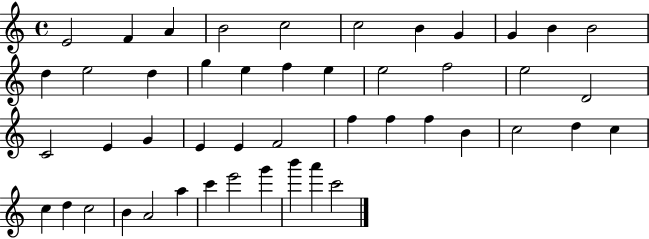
{
  \clef treble
  \time 4/4
  \defaultTimeSignature
  \key c \major
  e'2 f'4 a'4 | b'2 c''2 | c''2 b'4 g'4 | g'4 b'4 b'2 | \break d''4 e''2 d''4 | g''4 e''4 f''4 e''4 | e''2 f''2 | e''2 d'2 | \break c'2 e'4 g'4 | e'4 e'4 f'2 | f''4 f''4 f''4 b'4 | c''2 d''4 c''4 | \break c''4 d''4 c''2 | b'4 a'2 a''4 | c'''4 e'''2 g'''4 | b'''4 a'''4 c'''2 | \break \bar "|."
}